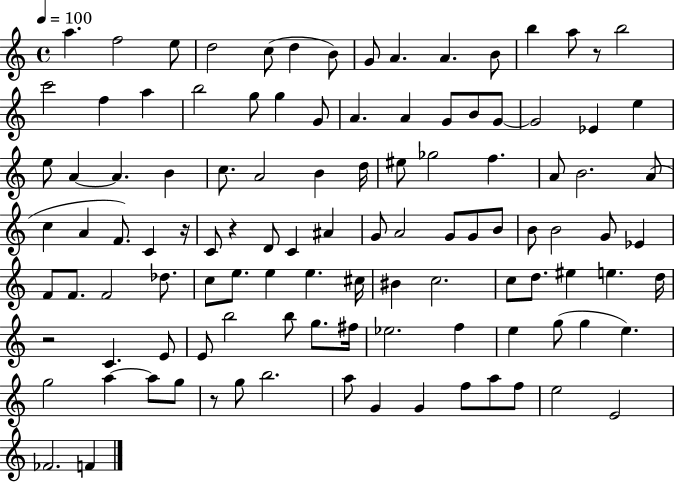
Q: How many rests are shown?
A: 5